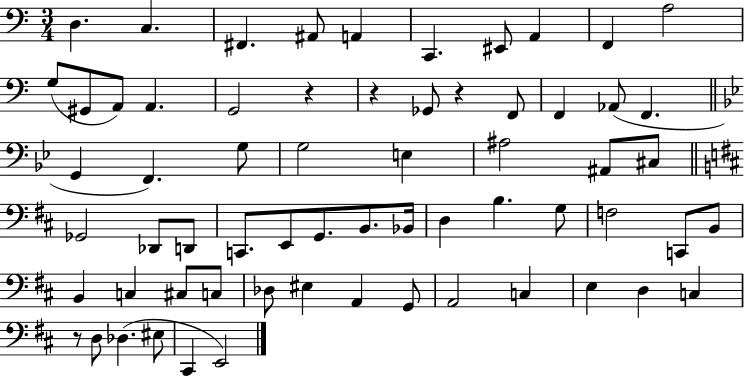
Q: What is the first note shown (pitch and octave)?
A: D3